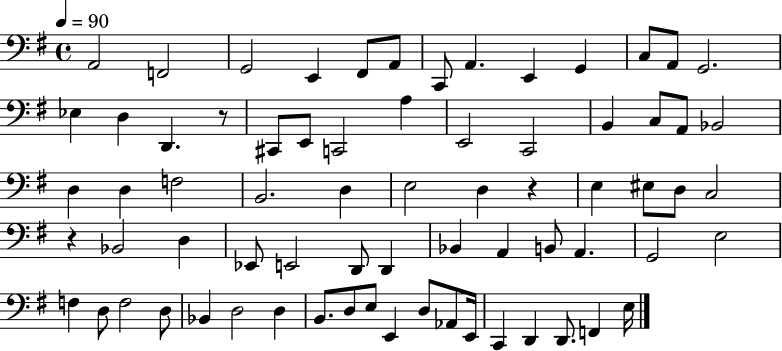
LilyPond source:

{
  \clef bass
  \time 4/4
  \defaultTimeSignature
  \key g \major
  \tempo 4 = 90
  a,2 f,2 | g,2 e,4 fis,8 a,8 | c,8 a,4. e,4 g,4 | c8 a,8 g,2. | \break ees4 d4 d,4. r8 | cis,8 e,8 c,2 a4 | e,2 c,2 | b,4 c8 a,8 bes,2 | \break d4 d4 f2 | b,2. d4 | e2 d4 r4 | e4 eis8 d8 c2 | \break r4 bes,2 d4 | ees,8 e,2 d,8 d,4 | bes,4 a,4 b,8 a,4. | g,2 e2 | \break f4 d8 f2 d8 | bes,4 d2 d4 | b,8. d8 e8 e,4 d8 aes,8 e,16 | c,4 d,4 d,8. f,4 e16 | \break \bar "|."
}